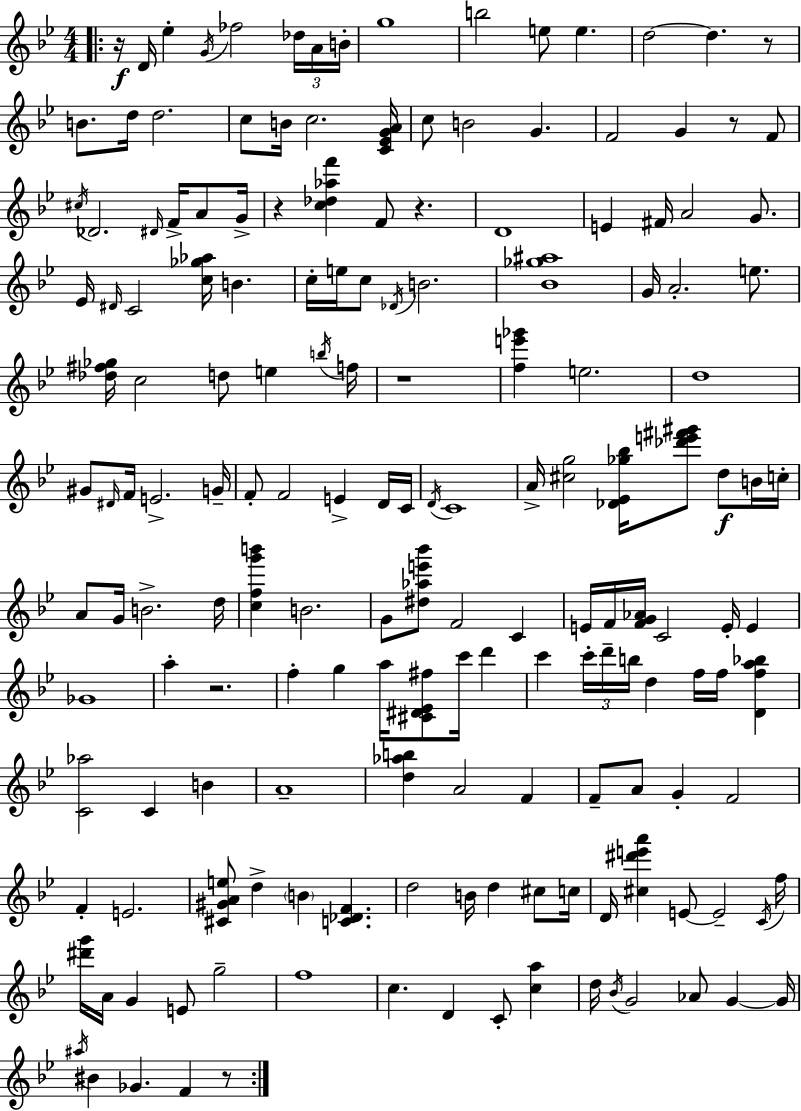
R/s D4/s Eb5/q {G4/s} Fb5/h 3(Db5/s A4/s B4/s) G5/w B5/h E5/e E5/q. D5/h D5/q. R/e B4/e. D5/s D5/h. C5/e B4/s C5/h. [C4,Eb4,G4,A4]/s C5/e B4/h G4/q. F4/h G4/q R/e F4/e {C#5/s} Db4/h. {D#4/s} F4/s A4/e G4/s R/q [C5,Db5,Ab5,F6]/q F4/e R/q. D4/w E4/q F#4/s A4/h G4/e. Eb4/s {D#4/s} C4/h [C5,Gb5,Ab5]/s B4/q. C5/s E5/s C5/e {Db4/s} B4/h. [Bb4,Gb5,A#5]/w G4/s A4/h. E5/e. [Db5,F#5,Gb5]/s C5/h D5/e E5/q {B5/s} F5/s R/w [F5,E6,Gb6]/q E5/h. D5/w G#4/e {D#4/s} F4/s E4/h. G4/s F4/e F4/h E4/q D4/s C4/s {D4/s} C4/w A4/s [C#5,G5]/h [Db4,Eb4,Gb5,Bb5]/s [Db6,E6,F#6,G#6]/e D5/e B4/s C5/s A4/e G4/s B4/h. D5/s [C5,F5,G6,B6]/q B4/h. G4/e [D#5,Ab5,E6,Bb6]/e F4/h C4/q E4/s F4/s [F4,G4,Ab4]/s C4/h E4/s E4/q Gb4/w A5/q R/h. F5/q G5/q A5/s [C#4,D#4,Eb4,F#5]/e C6/s D6/q C6/q 3(C6/s D6/s B5/s) D5/q F5/s F5/s [D4,F5,A5,Bb5]/q [C4,Ab5]/h C4/q B4/q A4/w [D5,Ab5,B5]/q A4/h F4/q F4/e A4/e G4/q F4/h F4/q E4/h. [C#4,G#4,A4,E5]/e D5/q B4/q [C4,Db4,F4]/q. D5/h B4/s D5/q C#5/e C5/s D4/s [C#5,D#6,E6,A6]/q E4/e E4/h {C4/s} F5/s [D#6,G6]/s A4/s G4/q E4/e G5/h F5/w C5/q. D4/q C4/e [C5,A5]/q D5/s {Bb4/s} G4/h Ab4/e G4/q G4/s {A#5/s} B#4/q Gb4/q. F4/q R/e